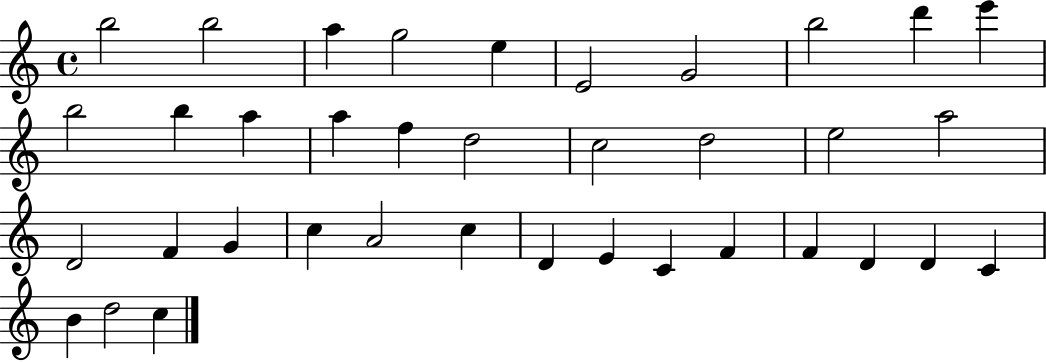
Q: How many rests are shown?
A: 0